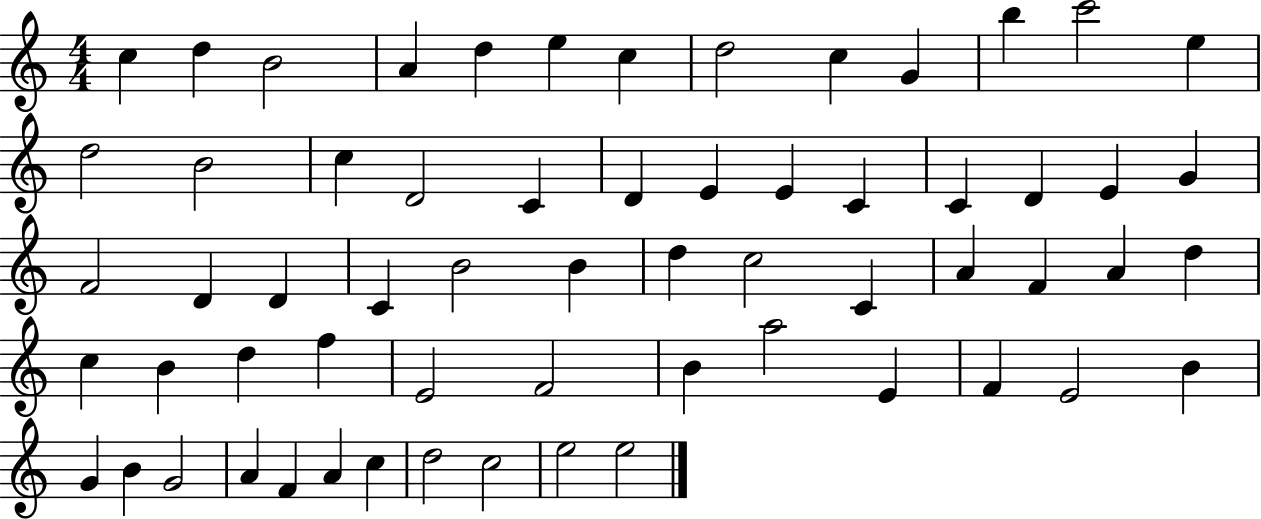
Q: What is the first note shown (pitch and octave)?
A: C5